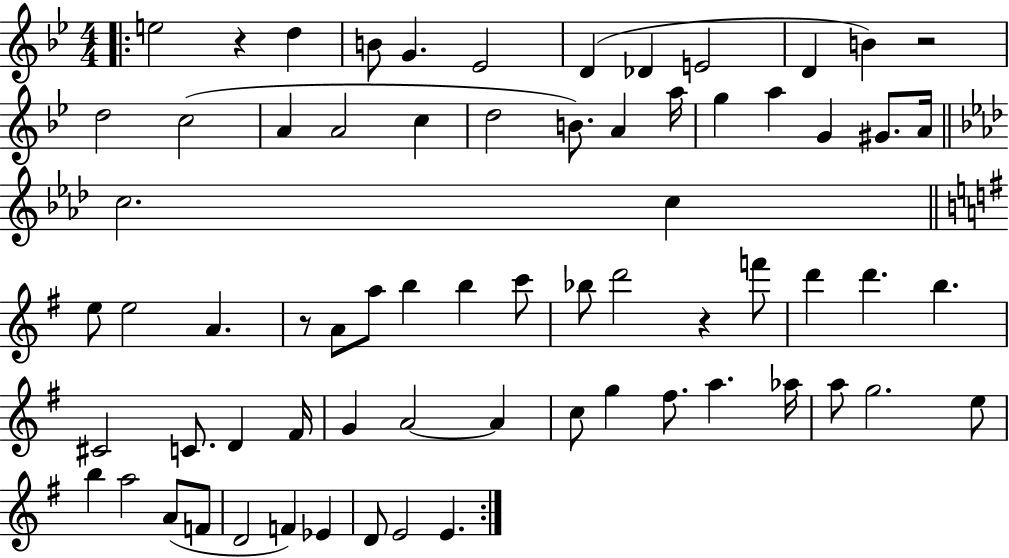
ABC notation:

X:1
T:
M:4/4
L:1/8
K:Bb
|: =e4 z2 d2 | =B G3 E4 | (D2 _D2 =E4 | D2 =B2) z4 |
d4 (c4 | A2 A4 c2 | d4 =B3/2) A2 a/2 | g2 a2 G2 ^G3/2 A/2 ||
K:Ab
c6 c2 ||
K:Em
e e4 A3 | z A a b2 b2 c' | _b d'4 z2 =f' | d'2 d'3 b3 |
^C4 =C3/2 D2 F/2 | G2 A4- A2 | c g2 f3/2 a3 _a/2 | a g6 e |
b2 a4 (A =F | D4 =F2) _E2 | D E4 E3 :|